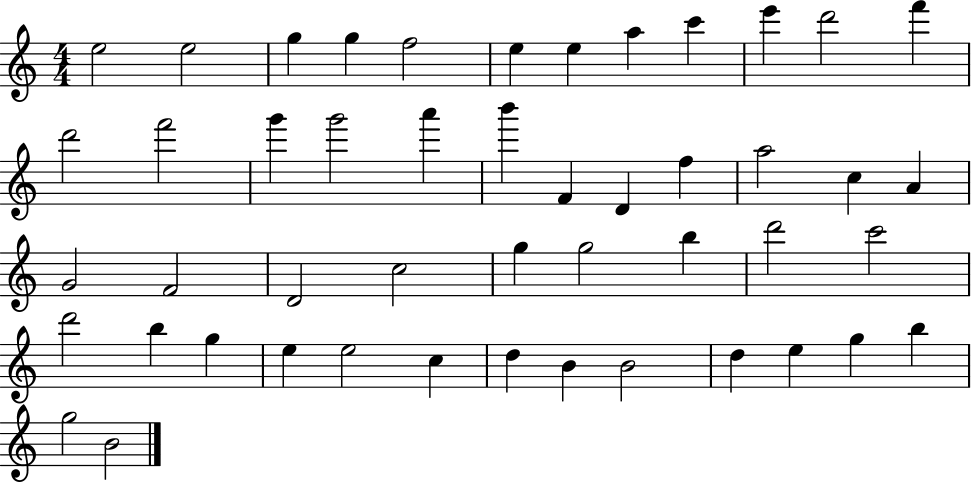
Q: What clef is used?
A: treble